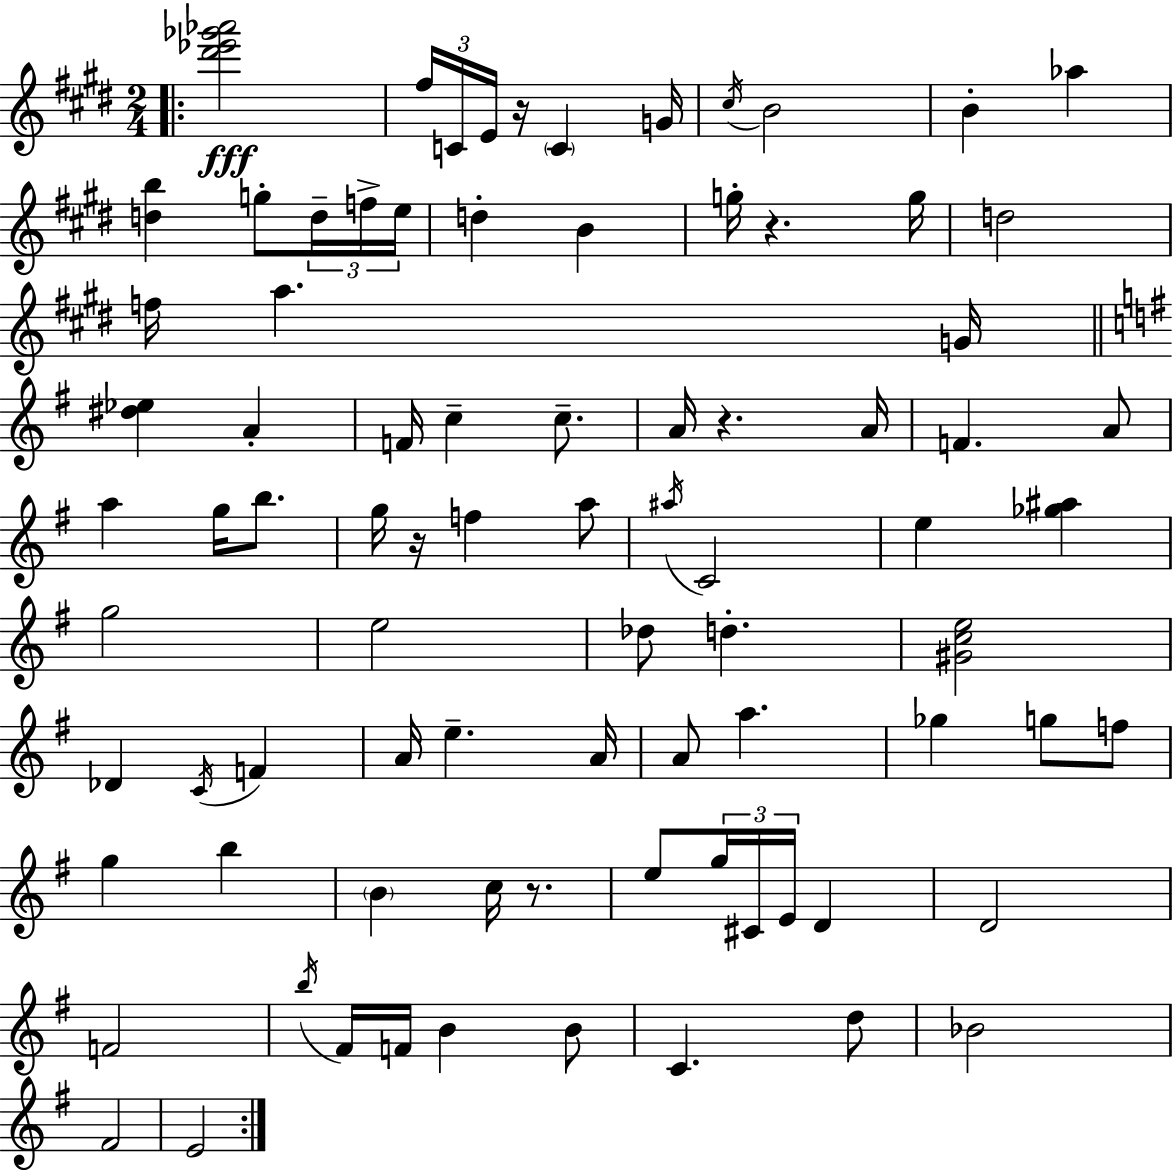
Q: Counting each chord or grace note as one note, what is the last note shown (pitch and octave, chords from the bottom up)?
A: E4